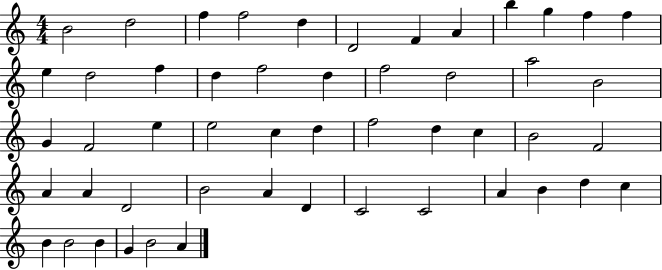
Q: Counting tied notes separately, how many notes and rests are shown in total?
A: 51